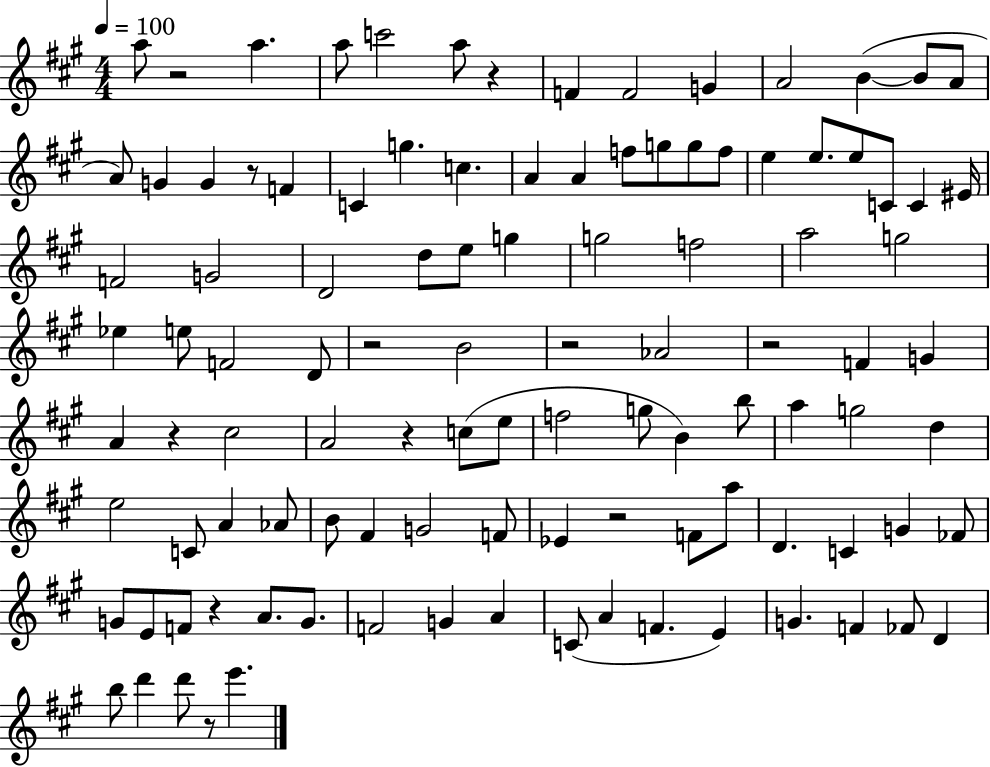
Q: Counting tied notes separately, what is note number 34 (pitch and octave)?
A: D4